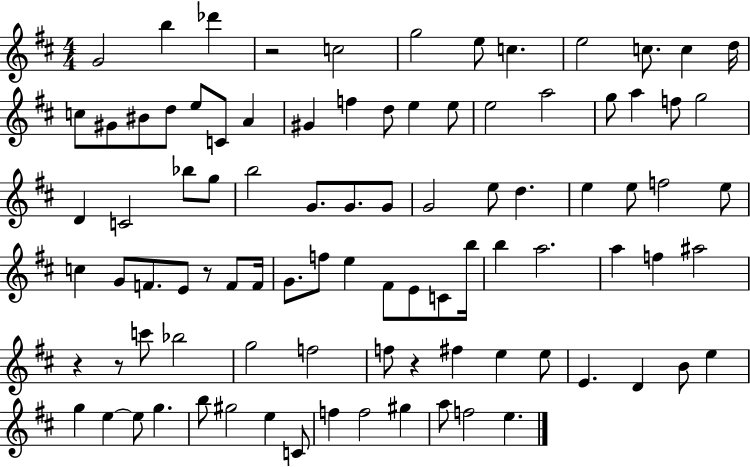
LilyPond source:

{
  \clef treble
  \numericTimeSignature
  \time 4/4
  \key d \major
  g'2 b''4 des'''4 | r2 c''2 | g''2 e''8 c''4. | e''2 c''8. c''4 d''16 | \break c''8 gis'8 bis'8 d''8 e''8 c'8 a'4 | gis'4 f''4 d''8 e''4 e''8 | e''2 a''2 | g''8 a''4 f''8 g''2 | \break d'4 c'2 bes''8 g''8 | b''2 g'8. g'8. g'8 | g'2 e''8 d''4. | e''4 e''8 f''2 e''8 | \break c''4 g'8 f'8. e'8 r8 f'8 f'16 | g'8. f''8 e''4 fis'8 e'8 c'8 b''16 | b''4 a''2. | a''4 f''4 ais''2 | \break r4 r8 c'''8 bes''2 | g''2 f''2 | f''8 r4 fis''4 e''4 e''8 | e'4. d'4 b'8 e''4 | \break g''4 e''4~ e''8 g''4. | b''8 gis''2 e''4 c'8 | f''4 f''2 gis''4 | a''8 f''2 e''4. | \break \bar "|."
}